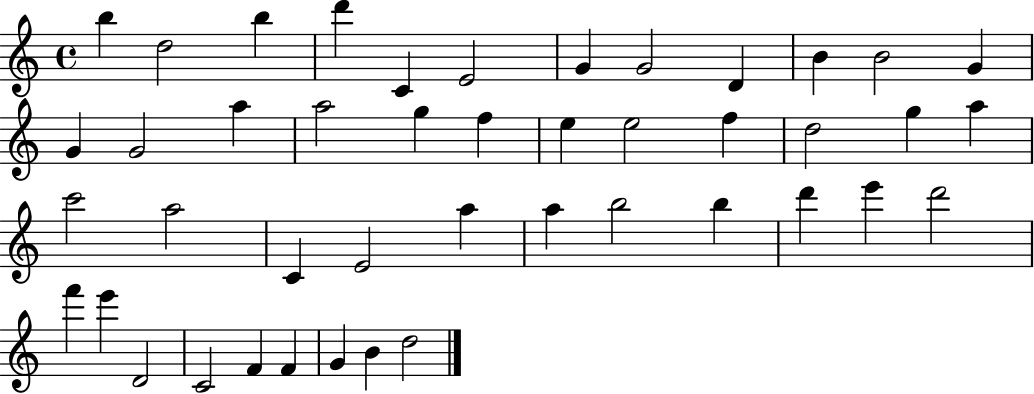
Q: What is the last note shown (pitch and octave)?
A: D5